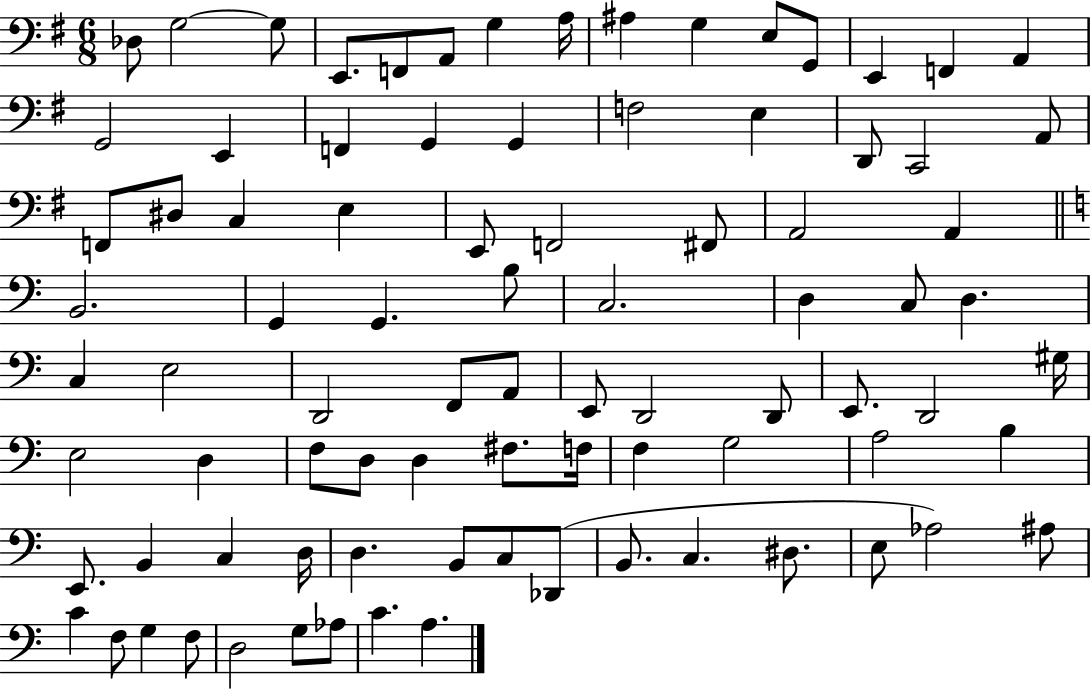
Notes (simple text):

Db3/e G3/h G3/e E2/e. F2/e A2/e G3/q A3/s A#3/q G3/q E3/e G2/e E2/q F2/q A2/q G2/h E2/q F2/q G2/q G2/q F3/h E3/q D2/e C2/h A2/e F2/e D#3/e C3/q E3/q E2/e F2/h F#2/e A2/h A2/q B2/h. G2/q G2/q. B3/e C3/h. D3/q C3/e D3/q. C3/q E3/h D2/h F2/e A2/e E2/e D2/h D2/e E2/e. D2/h G#3/s E3/h D3/q F3/e D3/e D3/q F#3/e. F3/s F3/q G3/h A3/h B3/q E2/e. B2/q C3/q D3/s D3/q. B2/e C3/e Db2/e B2/e. C3/q. D#3/e. E3/e Ab3/h A#3/e C4/q F3/e G3/q F3/e D3/h G3/e Ab3/e C4/q. A3/q.